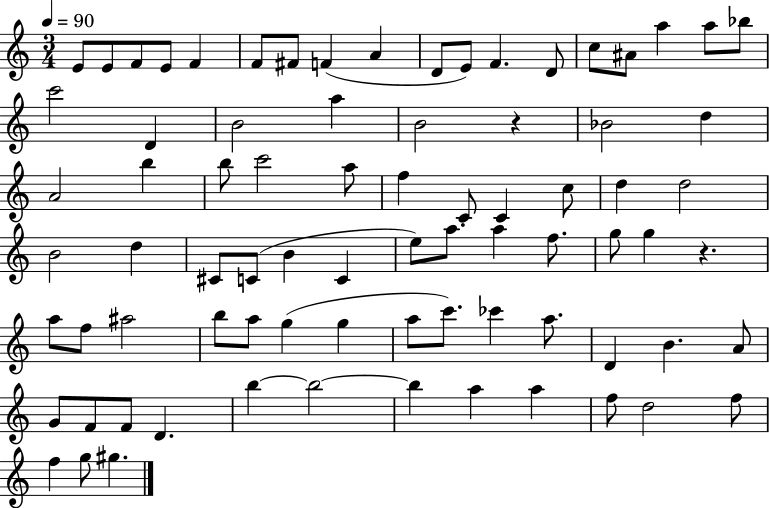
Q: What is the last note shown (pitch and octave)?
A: G#5